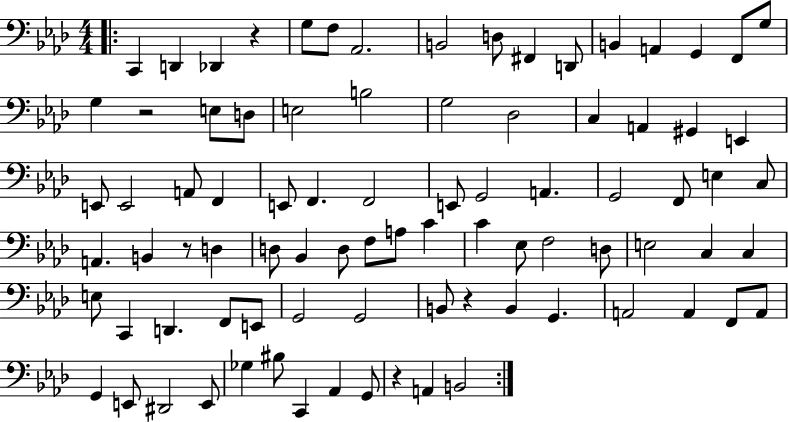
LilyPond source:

{
  \clef bass
  \numericTimeSignature
  \time 4/4
  \key aes \major
  \repeat volta 2 { \bar ".|:" c,4 d,4 des,4 r4 | g8 f8 aes,2. | b,2 d8 fis,4 d,8 | b,4 a,4 g,4 f,8 g8 | \break g4 r2 e8 d8 | e2 b2 | g2 des2 | c4 a,4 gis,4 e,4 | \break e,8 e,2 a,8 f,4 | e,8 f,4. f,2 | e,8 g,2 a,4. | g,2 f,8 e4 c8 | \break a,4. b,4 r8 d4 | d8 bes,4 d8 f8 a8 c'4 | c'4 ees8 f2 d8 | e2 c4 c4 | \break e8 c,4 d,4. f,8 e,8 | g,2 g,2 | b,8 r4 b,4 g,4. | a,2 a,4 f,8 a,8 | \break g,4 e,8 dis,2 e,8 | ges4 bis8 c,4 aes,4 g,8 | r4 a,4 b,2 | }
}